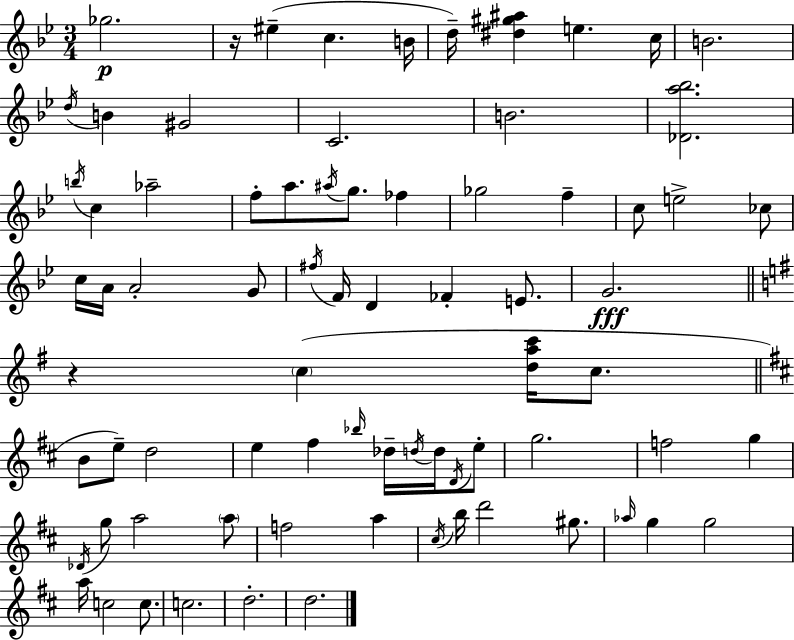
{
  \clef treble
  \numericTimeSignature
  \time 3/4
  \key bes \major
  ges''2.\p | r16 eis''4--( c''4. b'16 | d''16--) <dis'' gis'' ais''>4 e''4. c''16 | b'2. | \break \acciaccatura { d''16 } b'4 gis'2 | c'2. | b'2. | <des' a'' bes''>2. | \break \acciaccatura { b''16 } c''4 aes''2-- | f''8-. a''8. \acciaccatura { ais''16 } g''8. fes''4 | ges''2 f''4-- | c''8 e''2-> ces''8 | \break c''16 a'16 a'2-. g'8 | \acciaccatura { fis''16 } f'16 d'4 fes'4-. e'8. | g'2.\fff | \bar "||" \break \key g \major r4 \parenthesize c''4( <d'' a'' c'''>16 c''8. | \bar "||" \break \key b \minor b'8 e''8--) d''2 | e''4 fis''4 \grace { bes''16 } des''16-- \acciaccatura { d''16 } d''16 \acciaccatura { d'16 } e''8-. | g''2. | f''2 g''4 | \break \acciaccatura { des'16 } g''8 a''2 \parenthesize a''8 | f''2 a''4 | \acciaccatura { cis''16 } b''16 d'''2 gis''8. | \grace { aes''16 } g''4 g''2 | \break a''16 c''2 c''8. | c''2. | d''2.-. | d''2. | \break \bar "|."
}